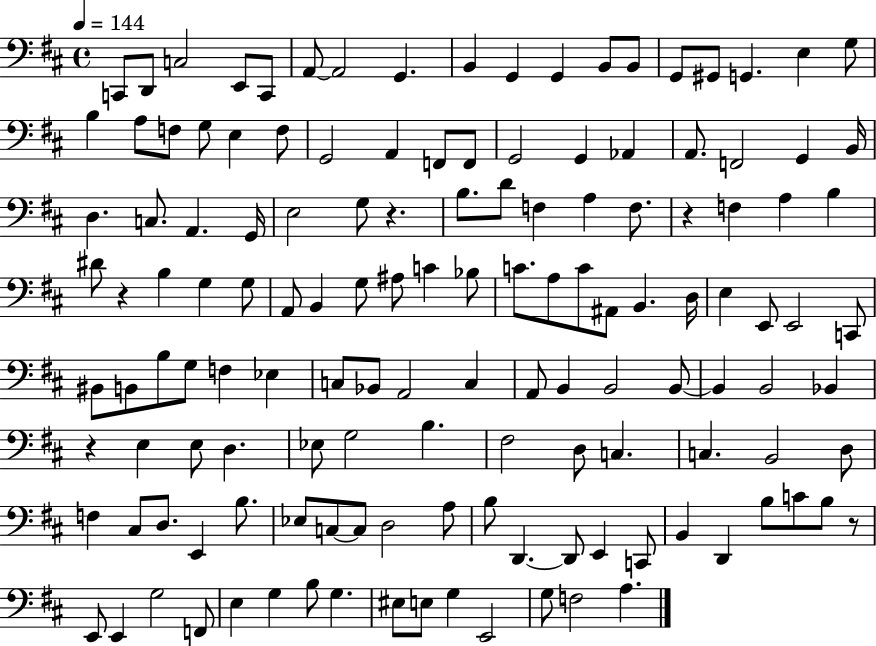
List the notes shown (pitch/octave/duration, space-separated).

C2/e D2/e C3/h E2/e C2/e A2/e A2/h G2/q. B2/q G2/q G2/q B2/e B2/e G2/e G#2/e G2/q. E3/q G3/e B3/q A3/e F3/e G3/e E3/q F3/e G2/h A2/q F2/e F2/e G2/h G2/q Ab2/q A2/e. F2/h G2/q B2/s D3/q. C3/e. A2/q. G2/s E3/h G3/e R/q. B3/e. D4/e F3/q A3/q F3/e. R/q F3/q A3/q B3/q D#4/e R/q B3/q G3/q G3/e A2/e B2/q G3/e A#3/e C4/q Bb3/e C4/e. A3/e C4/e A#2/e B2/q. D3/s E3/q E2/e E2/h C2/e B#2/e B2/e B3/e G3/e F3/q Eb3/q C3/e Bb2/e A2/h C3/q A2/e B2/q B2/h B2/e B2/q B2/h Bb2/q R/q E3/q E3/e D3/q. Eb3/e G3/h B3/q. F#3/h D3/e C3/q. C3/q. B2/h D3/e F3/q C#3/e D3/e. E2/q B3/e. Eb3/e C3/e C3/e D3/h A3/e B3/e D2/q. D2/e E2/q C2/e B2/q D2/q B3/e C4/e B3/e R/e E2/e E2/q G3/h F2/e E3/q G3/q B3/e G3/q. E#3/e E3/e G3/q E2/h G3/e F3/h A3/q.